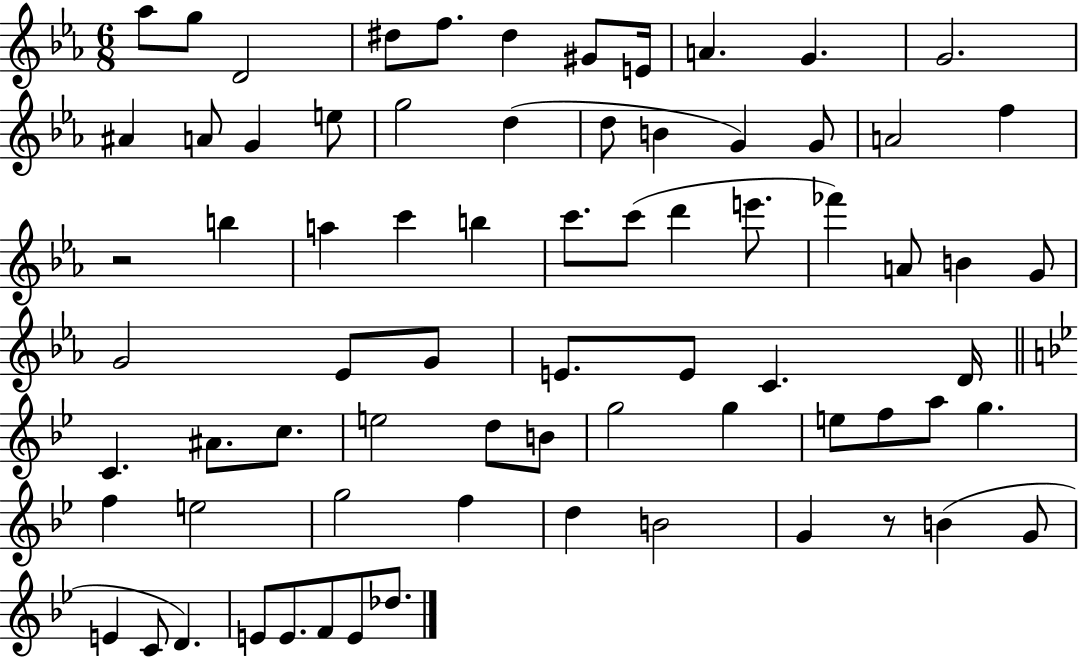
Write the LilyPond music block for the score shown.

{
  \clef treble
  \numericTimeSignature
  \time 6/8
  \key ees \major
  aes''8 g''8 d'2 | dis''8 f''8. dis''4 gis'8 e'16 | a'4. g'4. | g'2. | \break ais'4 a'8 g'4 e''8 | g''2 d''4( | d''8 b'4 g'4) g'8 | a'2 f''4 | \break r2 b''4 | a''4 c'''4 b''4 | c'''8. c'''8( d'''4 e'''8. | fes'''4) a'8 b'4 g'8 | \break g'2 ees'8 g'8 | e'8. e'8 c'4. d'16 | \bar "||" \break \key bes \major c'4. ais'8. c''8. | e''2 d''8 b'8 | g''2 g''4 | e''8 f''8 a''8 g''4. | \break f''4 e''2 | g''2 f''4 | d''4 b'2 | g'4 r8 b'4( g'8 | \break e'4 c'8 d'4.) | e'8 e'8. f'8 e'8 des''8. | \bar "|."
}